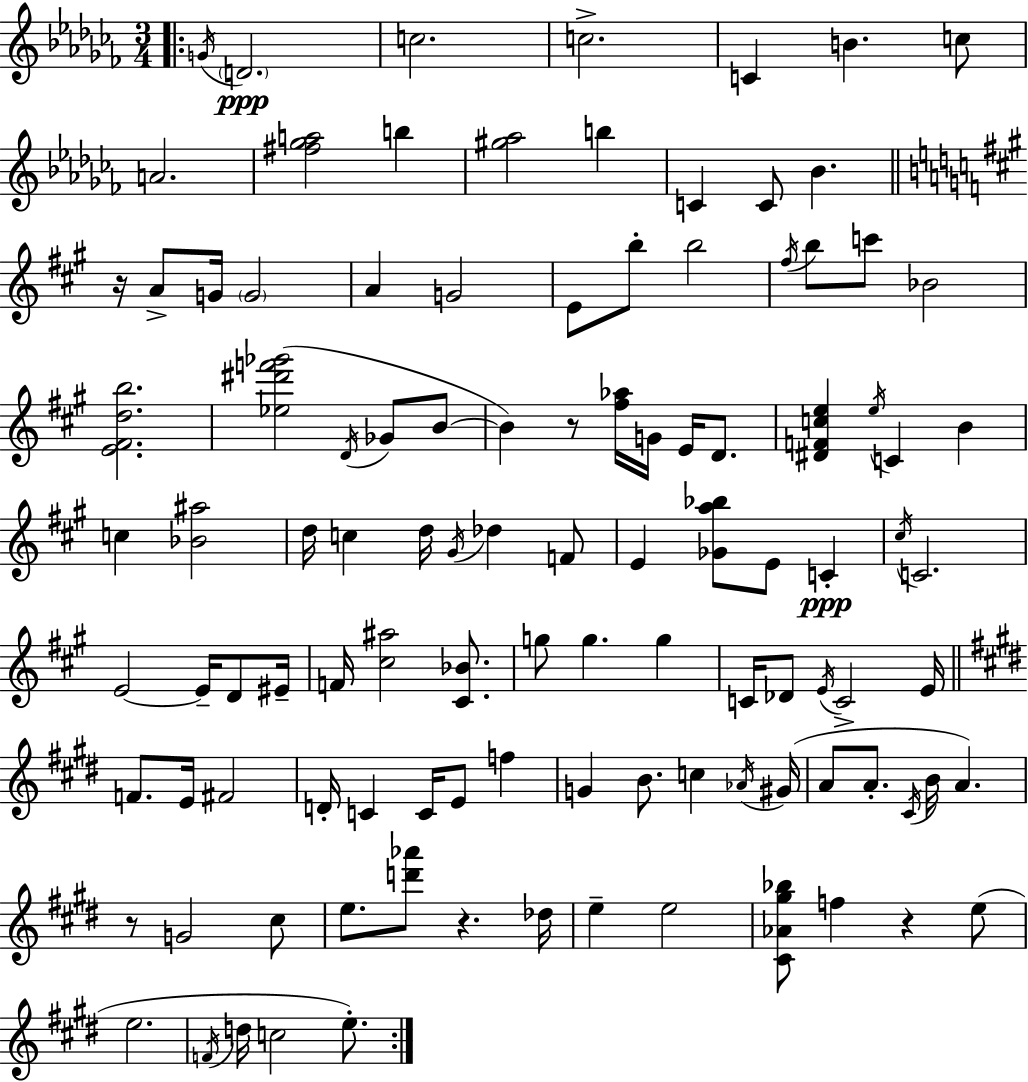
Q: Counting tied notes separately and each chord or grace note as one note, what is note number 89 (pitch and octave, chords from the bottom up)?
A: G4